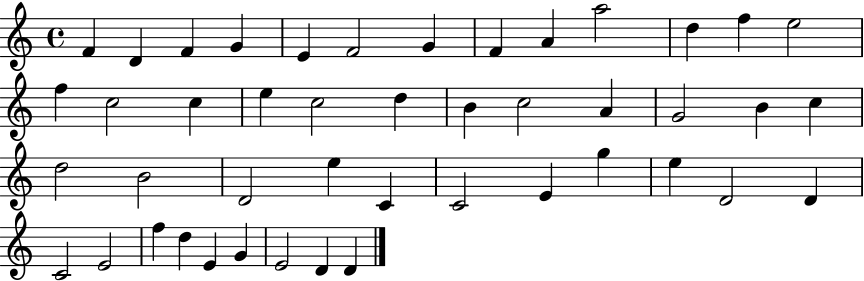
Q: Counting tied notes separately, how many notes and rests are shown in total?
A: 45